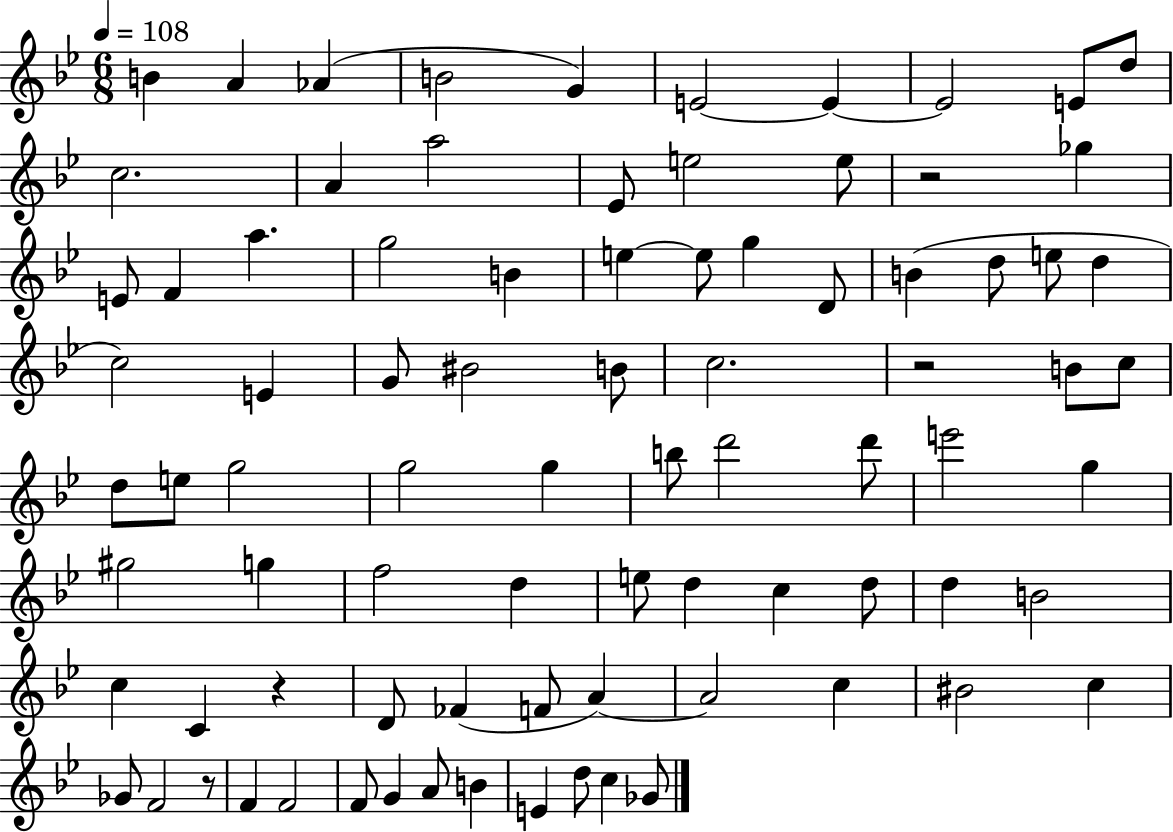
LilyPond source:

{
  \clef treble
  \numericTimeSignature
  \time 6/8
  \key bes \major
  \tempo 4 = 108
  b'4 a'4 aes'4( | b'2 g'4) | e'2~ e'4~ | e'2 e'8 d''8 | \break c''2. | a'4 a''2 | ees'8 e''2 e''8 | r2 ges''4 | \break e'8 f'4 a''4. | g''2 b'4 | e''4~ e''8 g''4 d'8 | b'4( d''8 e''8 d''4 | \break c''2) e'4 | g'8 bis'2 b'8 | c''2. | r2 b'8 c''8 | \break d''8 e''8 g''2 | g''2 g''4 | b''8 d'''2 d'''8 | e'''2 g''4 | \break gis''2 g''4 | f''2 d''4 | e''8 d''4 c''4 d''8 | d''4 b'2 | \break c''4 c'4 r4 | d'8 fes'4( f'8 a'4~) | a'2 c''4 | bis'2 c''4 | \break ges'8 f'2 r8 | f'4 f'2 | f'8 g'4 a'8 b'4 | e'4 d''8 c''4 ges'8 | \break \bar "|."
}